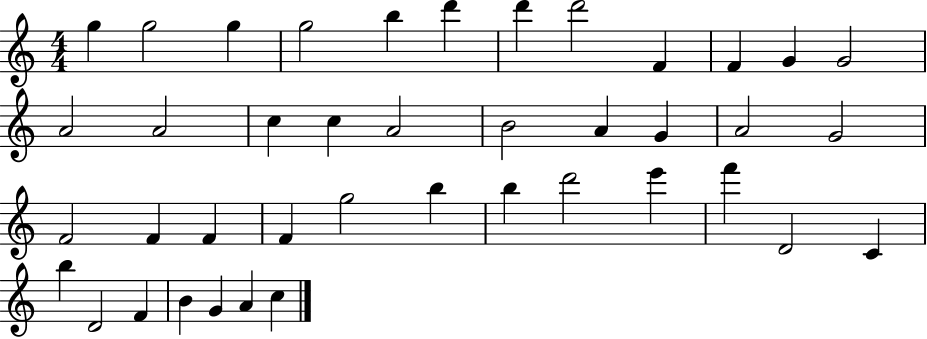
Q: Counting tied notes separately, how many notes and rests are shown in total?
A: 41